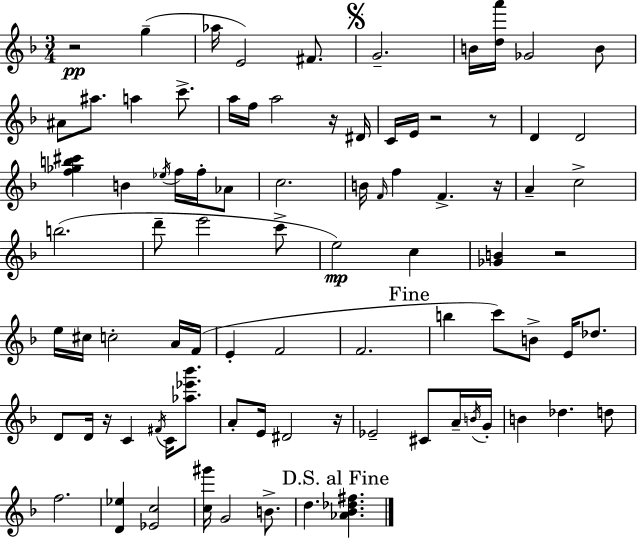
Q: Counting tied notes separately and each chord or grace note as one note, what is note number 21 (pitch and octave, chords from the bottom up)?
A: D4